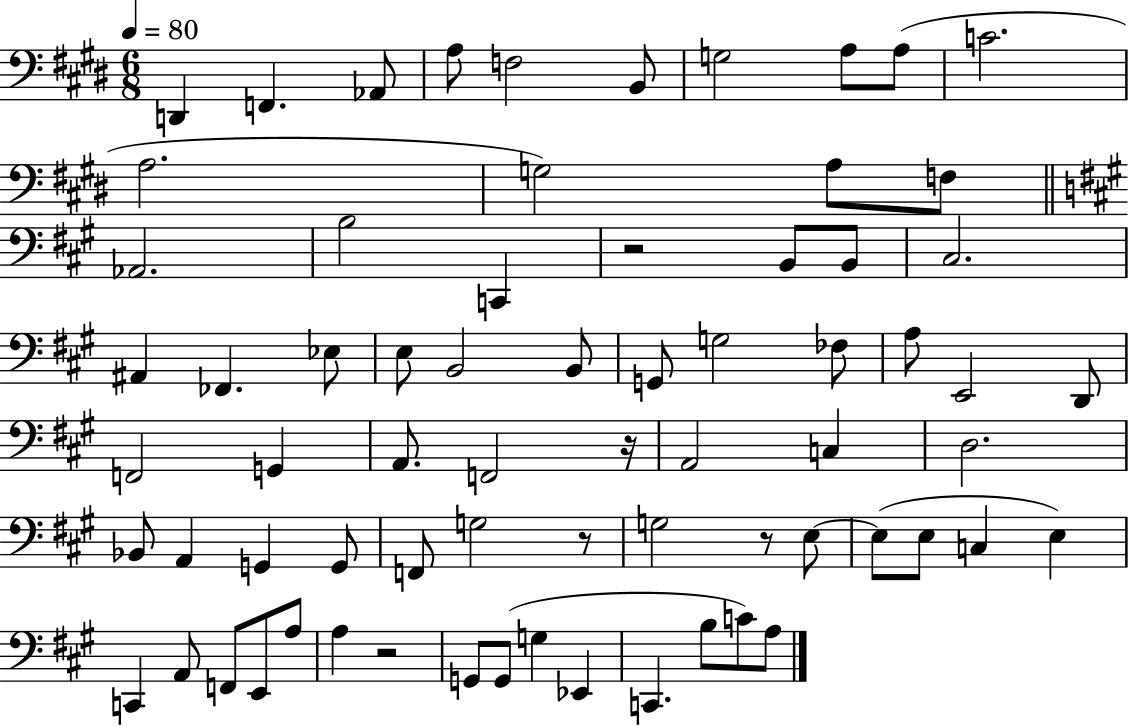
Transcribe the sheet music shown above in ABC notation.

X:1
T:
M:6/8
L:1/8
Q:1/4=80
K:E clef=bass
=D,,2 =F,,3 _A,, | A, =F,4 B,, | =G,4 A, (A, | =C6 |
A,6 | =G,4) A, =F, ||
K:A clef=bass
_A,,6 | B,4 =C,,2 | z4 B,, B,, | C,6 |
^A,,2 _F,,3 _E, | E, B,,4 B,, | =G,, =G,4 _F, | A, E,,4 D,, |
=F,,4 =G,,2 | A,,3/2 =F,,4 z/2 | A,,4 =C,2 | D,6 |
_B,, A,,2 =G,,2 =G,, | =F,, =G,4 z | =G,4 z E,- | (E, E, =C,2 E,2) |
=C,,2 A,, =F,, E,, A, | A,2 z4 | =G,, (=G,, =G,2 _E,,2 | =C,,3 B, =C) A, |]